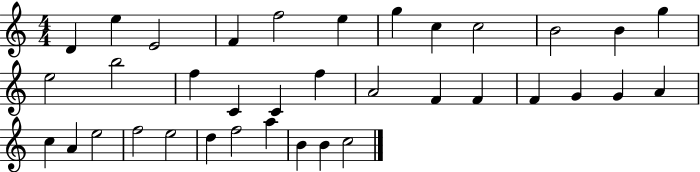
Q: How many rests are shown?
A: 0